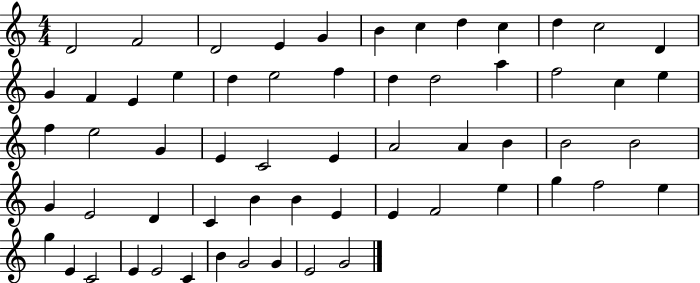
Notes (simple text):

D4/h F4/h D4/h E4/q G4/q B4/q C5/q D5/q C5/q D5/q C5/h D4/q G4/q F4/q E4/q E5/q D5/q E5/h F5/q D5/q D5/h A5/q F5/h C5/q E5/q F5/q E5/h G4/q E4/q C4/h E4/q A4/h A4/q B4/q B4/h B4/h G4/q E4/h D4/q C4/q B4/q B4/q E4/q E4/q F4/h E5/q G5/q F5/h E5/q G5/q E4/q C4/h E4/q E4/h C4/q B4/q G4/h G4/q E4/h G4/h